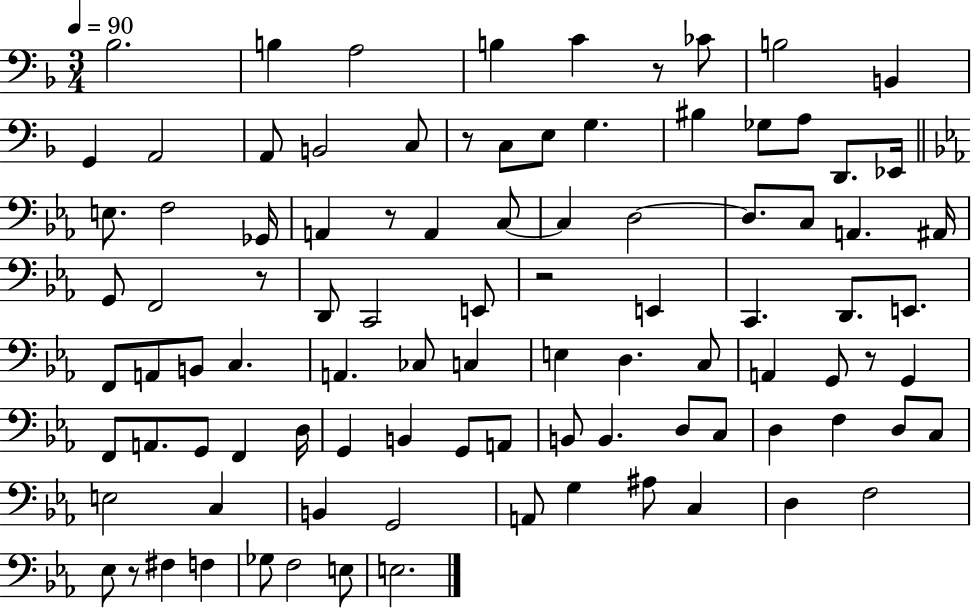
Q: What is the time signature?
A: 3/4